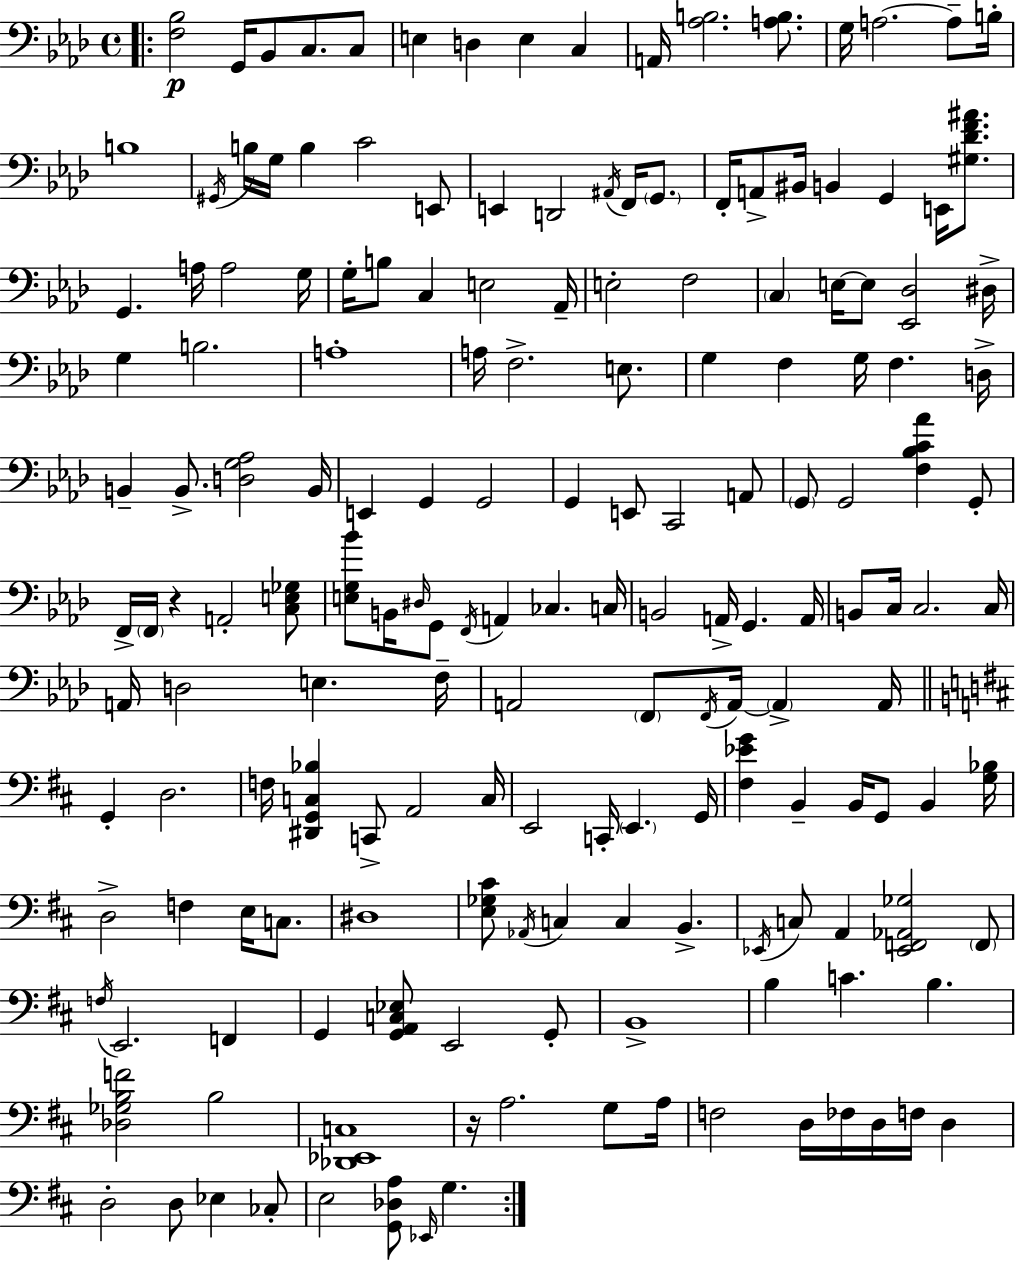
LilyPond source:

{
  \clef bass
  \time 4/4
  \defaultTimeSignature
  \key f \minor
  \repeat volta 2 { \bar ".|:" <f bes>2\p g,16 bes,8 c8. c8 | e4 d4 e4 c4 | a,16 <aes b>2. <a b>8. | g16 a2.~ a8-- b16-. | \break b1 | \acciaccatura { gis,16 } b16 g16 b4 c'2 e,8 | e,4 d,2 \acciaccatura { ais,16 } f,16 \parenthesize g,8. | f,16-. a,8-> bis,16 b,4 g,4 e,16 <gis des' f' ais'>8. | \break g,4. a16 a2 g16 | g16-. b8 c4 e2 aes,16-- | e2-. f2 | \parenthesize c4 e16~ e8 <ees, des>2 dis16-> | \break g4 b2. | a1-. | a16 f2.-> e8. | g4 f4 g16 f4. d16-> | \break b,4-- b,8.-> <d g aes>2 b,16 | e,4 g,4 g,2 | g,4 e,8 c,2 a,8 | \parenthesize g,8 g,2 <f bes c' aes'>4 g,8-. | \break f,16-> \parenthesize f,16 r4 a,2-. <c e ges>8 | <e g bes'>8 b,16 \grace { dis16 } g,8 \acciaccatura { f,16 } a,4 ces4. c16 | b,2 a,16-> g,4. a,16 | b,8 c16 c2. c16 | \break a,16 d2 e4. f16-- | a,2 \parenthesize f,8 \acciaccatura { f,16 } a,16~ \parenthesize a,4-> a,16 | \bar "||" \break \key d \major g,4-. d2. | f16 <dis, g, c bes>4 c,8-> a,2 c16 | e,2 c,16-. \parenthesize e,4. g,16 | <fis ees' g'>4 b,4-- b,16 g,8 b,4 <g bes>16 | \break d2-> f4 e16 c8. | dis1 | <e ges cis'>8 \acciaccatura { aes,16 } c4 c4 b,4.-> | \acciaccatura { ees,16 } c8 a,4 <ees, f, aes, ges>2 \parenthesize f,8 | \break \acciaccatura { f16 } e,2. f,4 | g,4 <g, a, c ees>8 e,2 g,8-. | b,1-> | b4 c'4. b4. | \break <des ges b f'>2 b2 | <des, ees, c>1 | r16 a2. g8 a16 | f2 d16 fes16 d16 f16 d4 | \break d2-. d8 ees4 ces8-. | e2 <g, des a>8 \grace { ees,16 } g4. | }
}